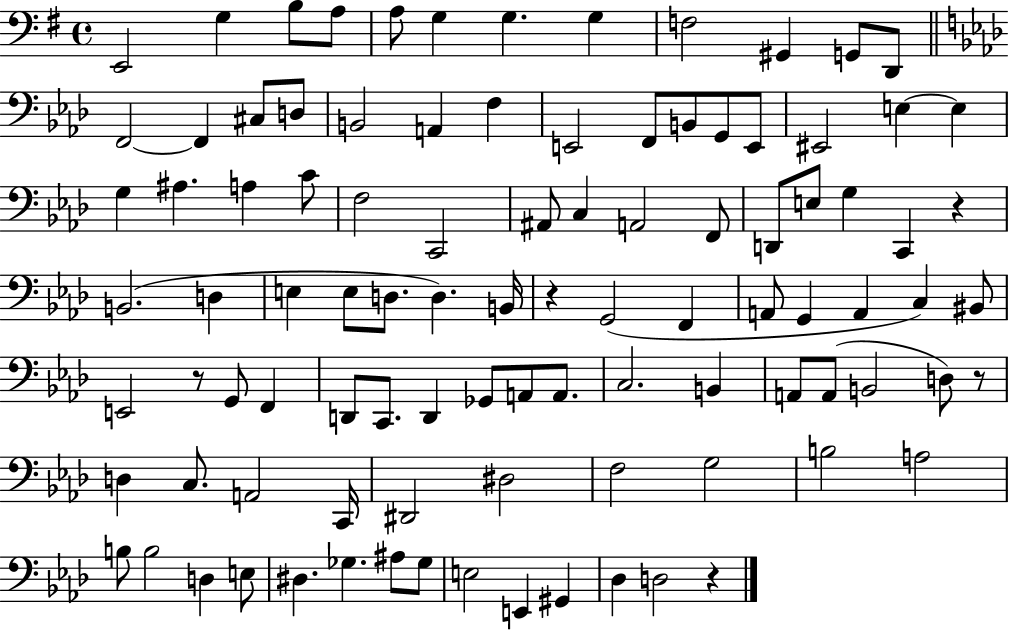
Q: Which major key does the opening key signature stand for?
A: G major